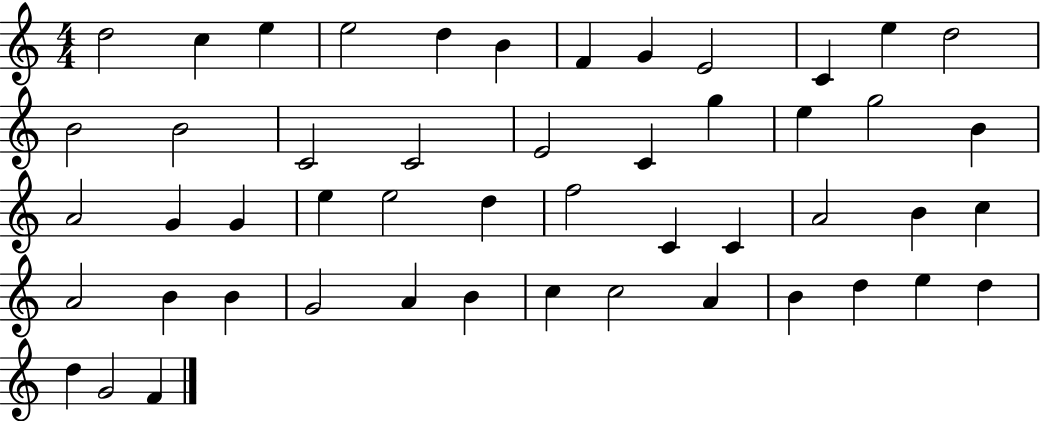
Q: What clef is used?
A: treble